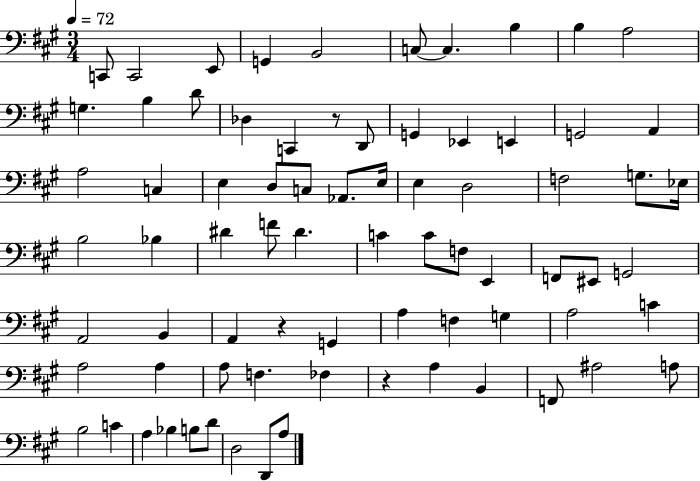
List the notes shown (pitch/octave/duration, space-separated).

C2/e C2/h E2/e G2/q B2/h C3/e C3/q. B3/q B3/q A3/h G3/q. B3/q D4/e Db3/q C2/q R/e D2/e G2/q Eb2/q E2/q G2/h A2/q A3/h C3/q E3/q D3/e C3/e Ab2/e. E3/s E3/q D3/h F3/h G3/e. Eb3/s B3/h Bb3/q D#4/q F4/e D#4/q. C4/q C4/e F3/e E2/q F2/e E#2/e G2/h A2/h B2/q A2/q R/q G2/q A3/q F3/q G3/q A3/h C4/q A3/h A3/q A3/e F3/q. Fb3/q R/q A3/q B2/q F2/e A#3/h A3/e B3/h C4/q A3/q Bb3/q B3/e D4/e D3/h D2/e A3/e